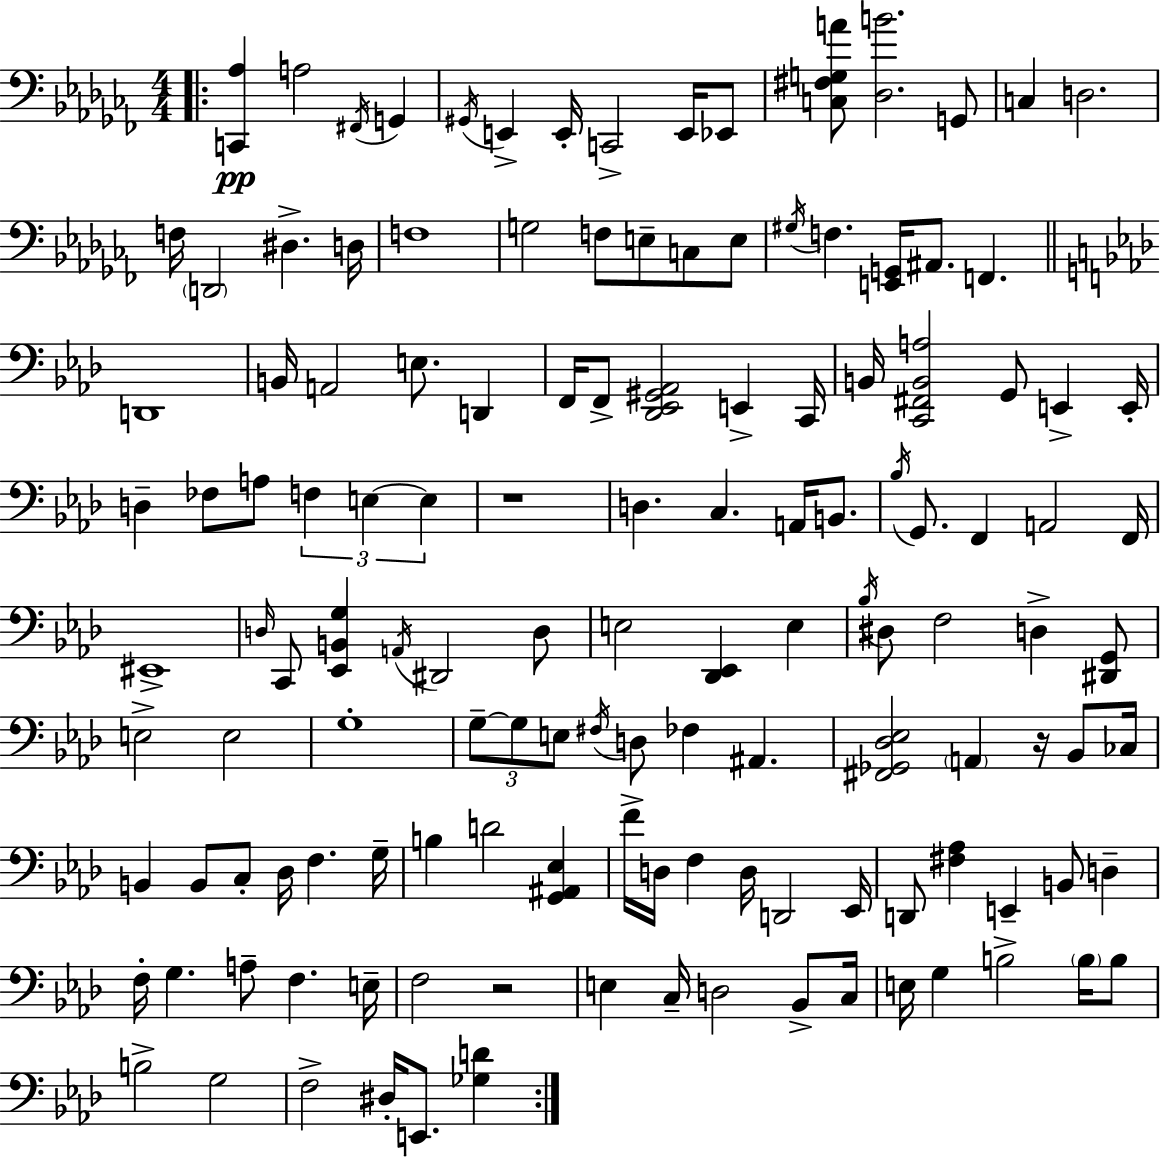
{
  \clef bass
  \numericTimeSignature
  \time 4/4
  \key aes \minor
  \repeat volta 2 { \bar ".|:" <c, aes>4\pp a2 \acciaccatura { fis,16 } g,4 | \acciaccatura { gis,16 } e,4-> e,16-. c,2-> e,16 ees,8 | <c fis g a'>8 <des b'>2. g,8 | c4 d2. | \break f16 \parenthesize d,2 dis4.-> d16 | f1 | g2 f8 e8-- c8 e8 | \acciaccatura { gis16 } f4. <e, g,>16 ais,8. f,4. | \break \bar "||" \break \key f \minor d,1 | b,16 a,2 e8. d,4 | f,16 f,8-> <des, ees, gis, aes,>2 e,4-> c,16 | b,16 <c, fis, b, a>2 g,8 e,4-> e,16-. | \break d4-- fes8 a8 \tuplet 3/2 { f4 e4~ e4 } | r1 | d4. c4. a,16 b,8. | \acciaccatura { bes16 } g,8. f,4 a,2 f,16 | \break eis,1-> | \grace { d16 } c,8 <ees, b, g>4 \acciaccatura { a,16 } dis,2 d8 | e2 <des, ees,>4 e4 | \acciaccatura { bes16 } dis8 f2 d4-> <dis, g,>8 | \break e2-> e2 | g1-. | \tuplet 3/2 { g8--~ g8 e8 } \acciaccatura { fis16 } d8 fes4 ais,4. | <fis, ges, des ees>2 \parenthesize a,4 r16 bes,8 ces16 | \break b,4 b,8 c8-. des16 f4. g16-- | b4 d'2 <g, ais, ees>4 | f'16-> d16 f4 d16 d,2 ees,16 | d,8 <fis aes>4 e,4-- b,8 d4-- | \break f16-. g4. a8-- f4. e16-- | f2 r2 | e4 c16-- d2 bes,8-> c16 | e16 g4 b2-> \parenthesize b16 b8 | \break b2-> g2 | f2-> dis16-. e,8. <ges d'>4 | }
}